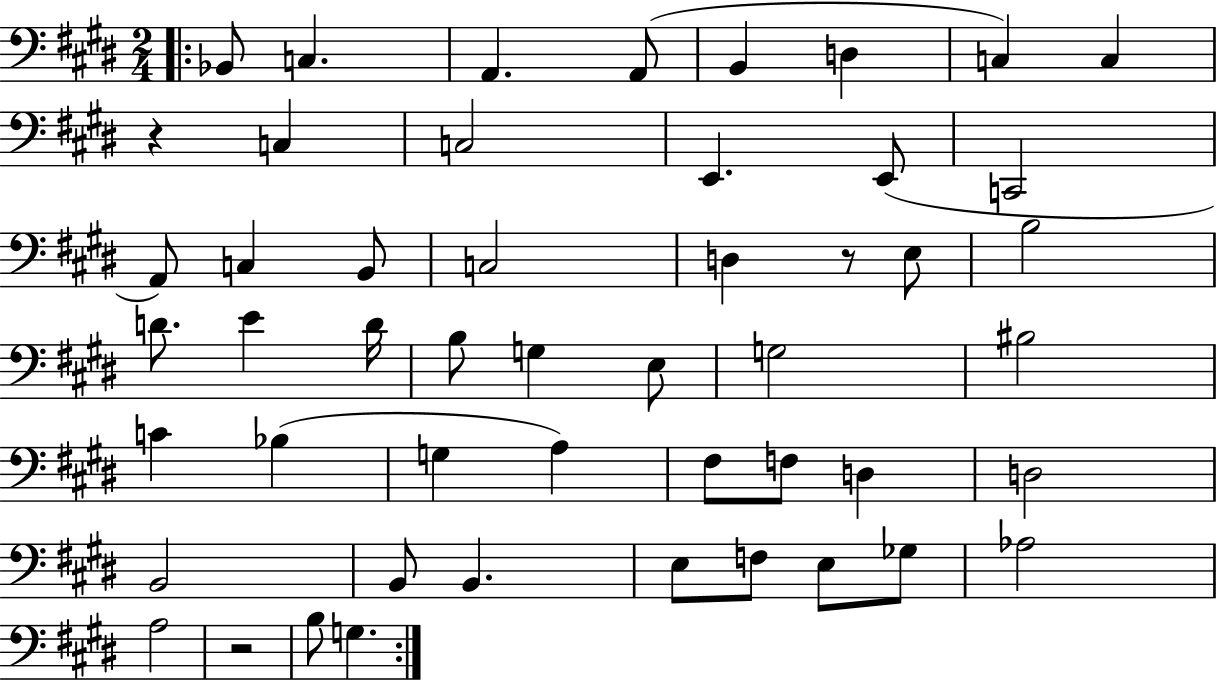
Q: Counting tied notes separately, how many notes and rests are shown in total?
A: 50